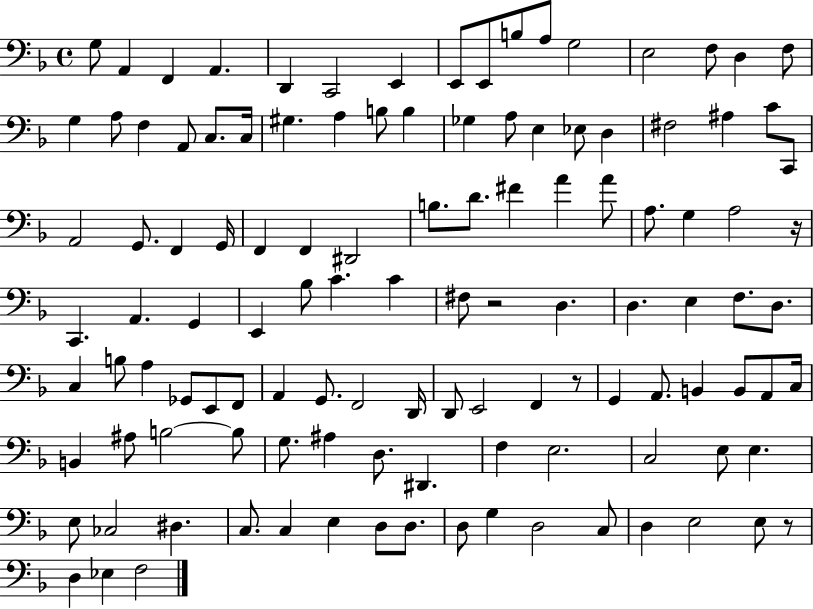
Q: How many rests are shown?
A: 4